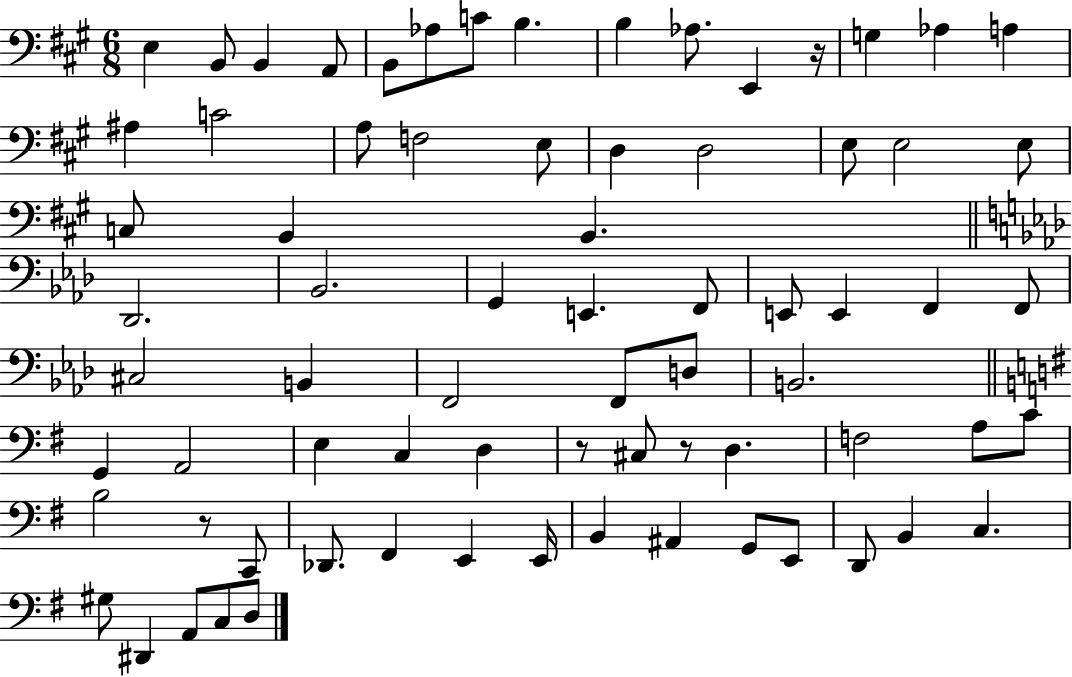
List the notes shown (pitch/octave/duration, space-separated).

E3/q B2/e B2/q A2/e B2/e Ab3/e C4/e B3/q. B3/q Ab3/e. E2/q R/s G3/q Ab3/q A3/q A#3/q C4/h A3/e F3/h E3/e D3/q D3/h E3/e E3/h E3/e C3/e B2/q B2/q. Db2/h. Bb2/h. G2/q E2/q. F2/e E2/e E2/q F2/q F2/e C#3/h B2/q F2/h F2/e D3/e B2/h. G2/q A2/h E3/q C3/q D3/q R/e C#3/e R/e D3/q. F3/h A3/e C4/e B3/h R/e C2/e Db2/e. F#2/q E2/q E2/s B2/q A#2/q G2/e E2/e D2/e B2/q C3/q. G#3/e D#2/q A2/e C3/e D3/e